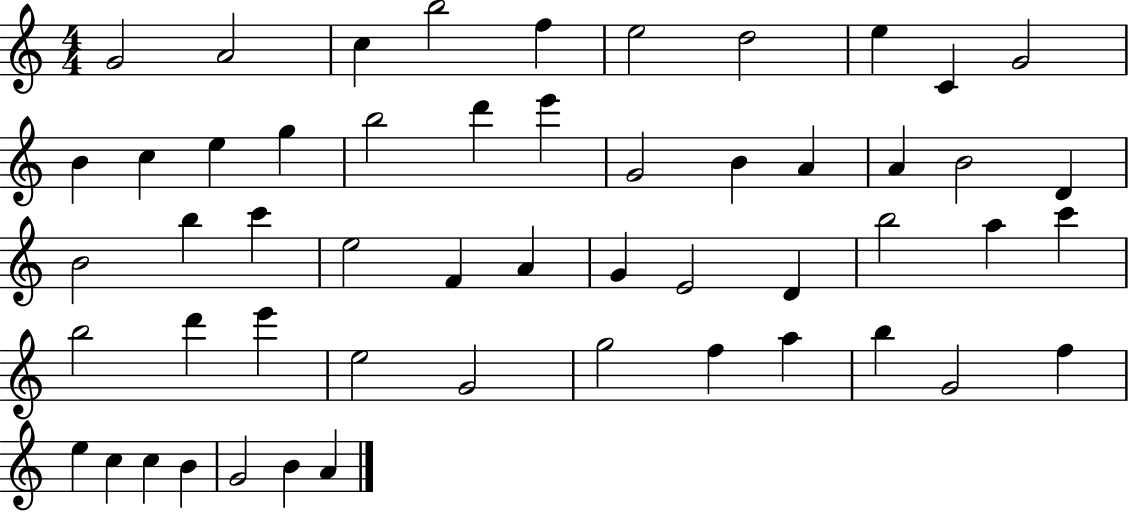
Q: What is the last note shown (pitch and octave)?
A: A4